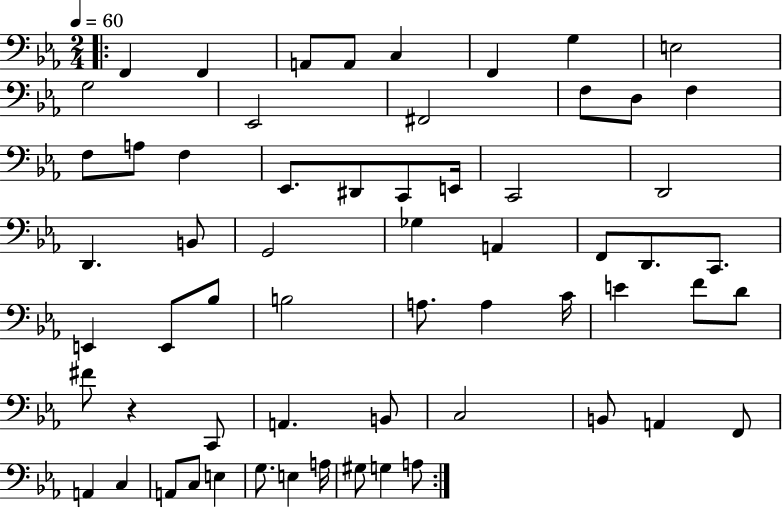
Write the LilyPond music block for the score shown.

{
  \clef bass
  \numericTimeSignature
  \time 2/4
  \key ees \major
  \tempo 4 = 60
  \repeat volta 2 { \bar ".|:" f,4 f,4 | a,8 a,8 c4 | f,4 g4 | e2 | \break g2 | ees,2 | fis,2 | f8 d8 f4 | \break f8 a8 f4 | ees,8. dis,8 c,8 e,16 | c,2 | d,2 | \break d,4. b,8 | g,2 | ges4 a,4 | f,8 d,8. c,8. | \break e,4 e,8 bes8 | b2 | a8. a4 c'16 | e'4 f'8 d'8 | \break fis'8 r4 c,8 | a,4. b,8 | c2 | b,8 a,4 f,8 | \break a,4 c4 | a,8 c8 e4 | g8. e4 a16 | gis8 g4 a8 | \break }
}